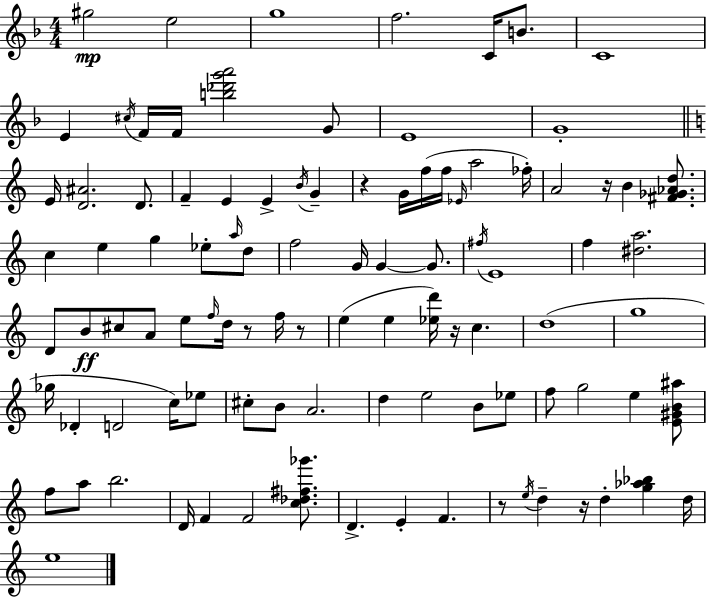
{
  \clef treble
  \numericTimeSignature
  \time 4/4
  \key d \minor
  gis''2\mp e''2 | g''1 | f''2. c'16 b'8. | c'1 | \break e'4 \acciaccatura { cis''16 } f'16 f'16 <b'' des''' g''' a'''>2 g'8 | e'1 | g'1-. | \bar "||" \break \key c \major e'16 <d' ais'>2. d'8. | f'4-- e'4 e'4-> \acciaccatura { b'16 } g'4-- | r4 g'16 f''16( f''16 \grace { ees'16 } a''2 fes''16-.) | a'2 r16 b'4 <fis' ges' aes' d''>8. | \break c''4 e''4 g''4 ees''8-. \grace { a''16 } d''8 | f''2 g'16 g'4~ g'8. | \acciaccatura { fis''16 } e'1 | f''4 <dis'' a''>2. | \break d'8 b'8\ff cis''8 a'8 e''8 \grace { f''16 } d''16 r8 f''16 r8 | e''4( e''4 <ees'' d'''>16) r16 c''4. | d''1( | g''1 | \break ges''16 des'4-. d'2 c''16) ees''8 | cis''8-. b'8 a'2. | d''4 e''2 b'8 ees''8 | f''8 g''2 e''4 <e' gis' b' ais''>8 | \break f''8 a''8 b''2. | d'16 f'4 f'2 <c'' des'' fis'' ges'''>8. | d'4.-> e'4-. f'4. | r8 \acciaccatura { e''16 } d''4-- r16 d''4-. <g'' aes'' bes''>4 d''16 | \break e''1 | \bar "|."
}